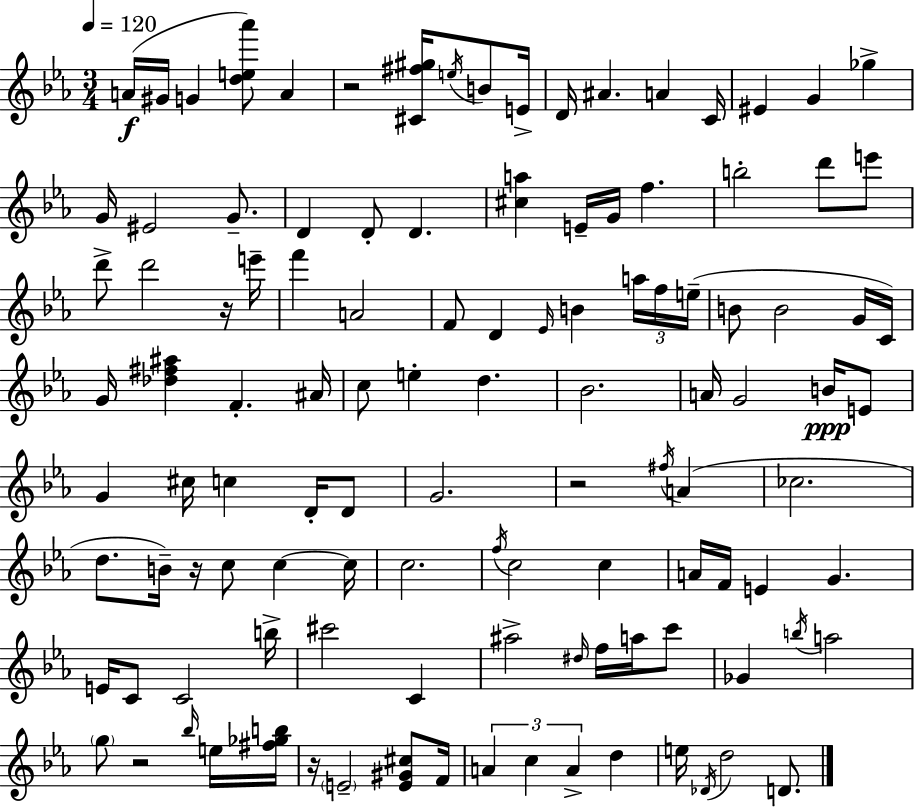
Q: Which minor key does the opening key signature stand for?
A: C minor